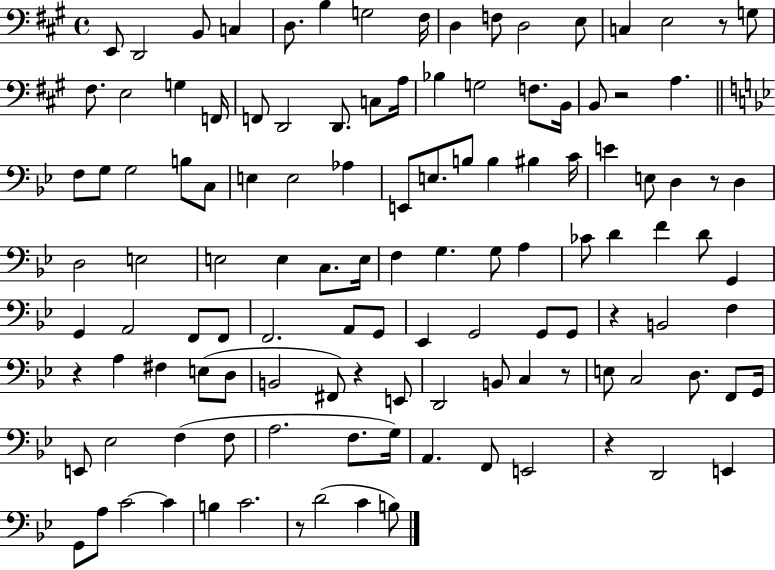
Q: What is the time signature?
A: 4/4